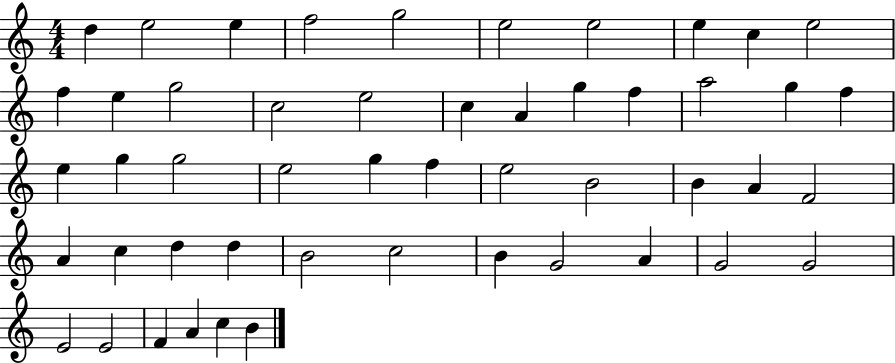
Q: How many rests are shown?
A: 0